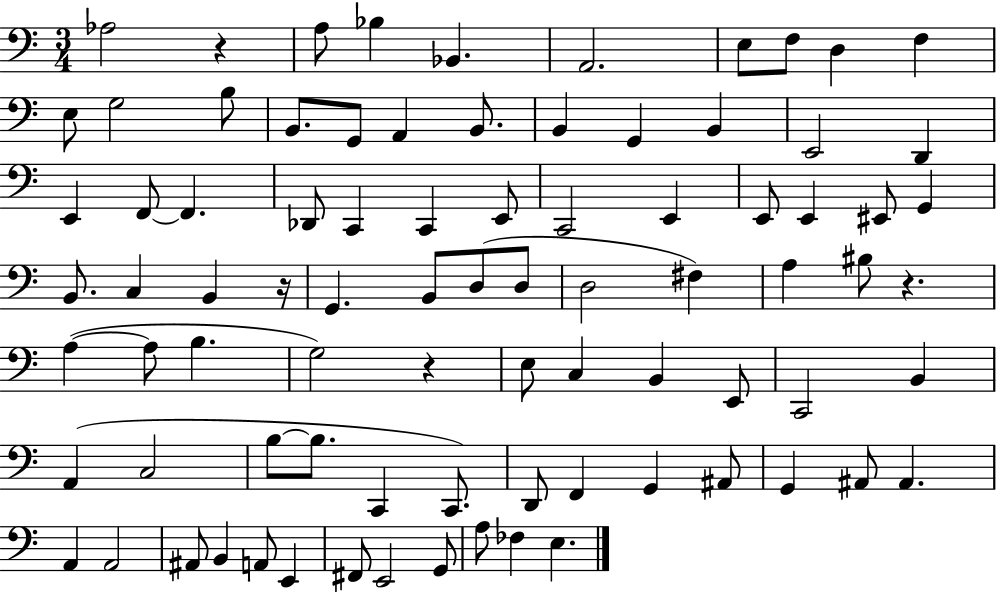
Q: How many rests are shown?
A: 4